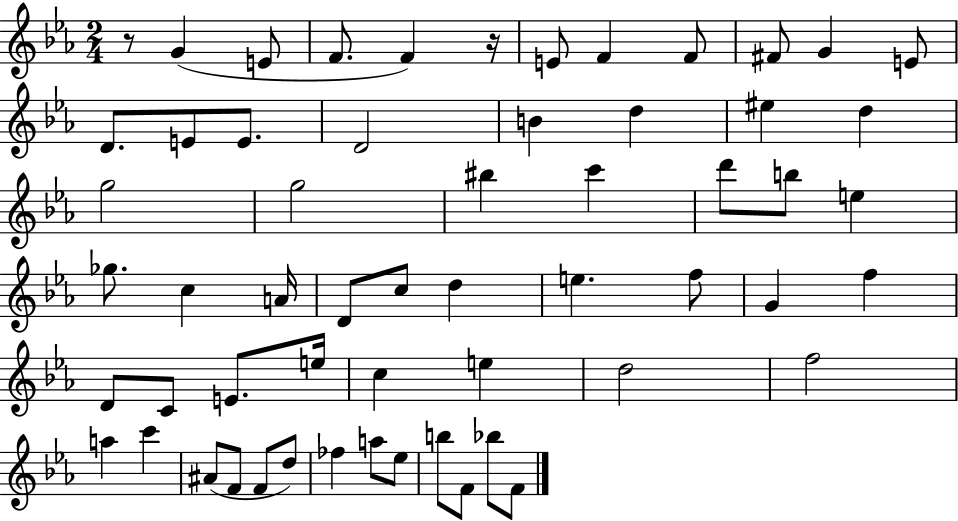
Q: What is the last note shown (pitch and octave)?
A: F4